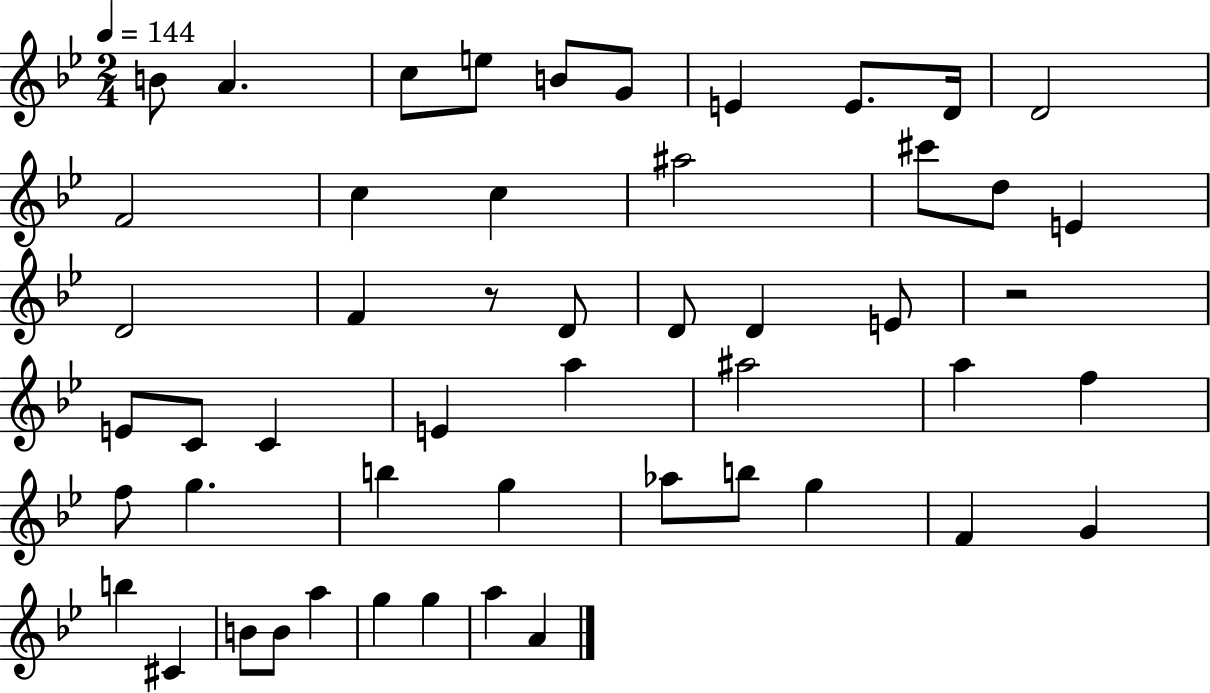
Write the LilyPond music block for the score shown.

{
  \clef treble
  \numericTimeSignature
  \time 2/4
  \key bes \major
  \tempo 4 = 144
  b'8 a'4. | c''8 e''8 b'8 g'8 | e'4 e'8. d'16 | d'2 | \break f'2 | c''4 c''4 | ais''2 | cis'''8 d''8 e'4 | \break d'2 | f'4 r8 d'8 | d'8 d'4 e'8 | r2 | \break e'8 c'8 c'4 | e'4 a''4 | ais''2 | a''4 f''4 | \break f''8 g''4. | b''4 g''4 | aes''8 b''8 g''4 | f'4 g'4 | \break b''4 cis'4 | b'8 b'8 a''4 | g''4 g''4 | a''4 a'4 | \break \bar "|."
}